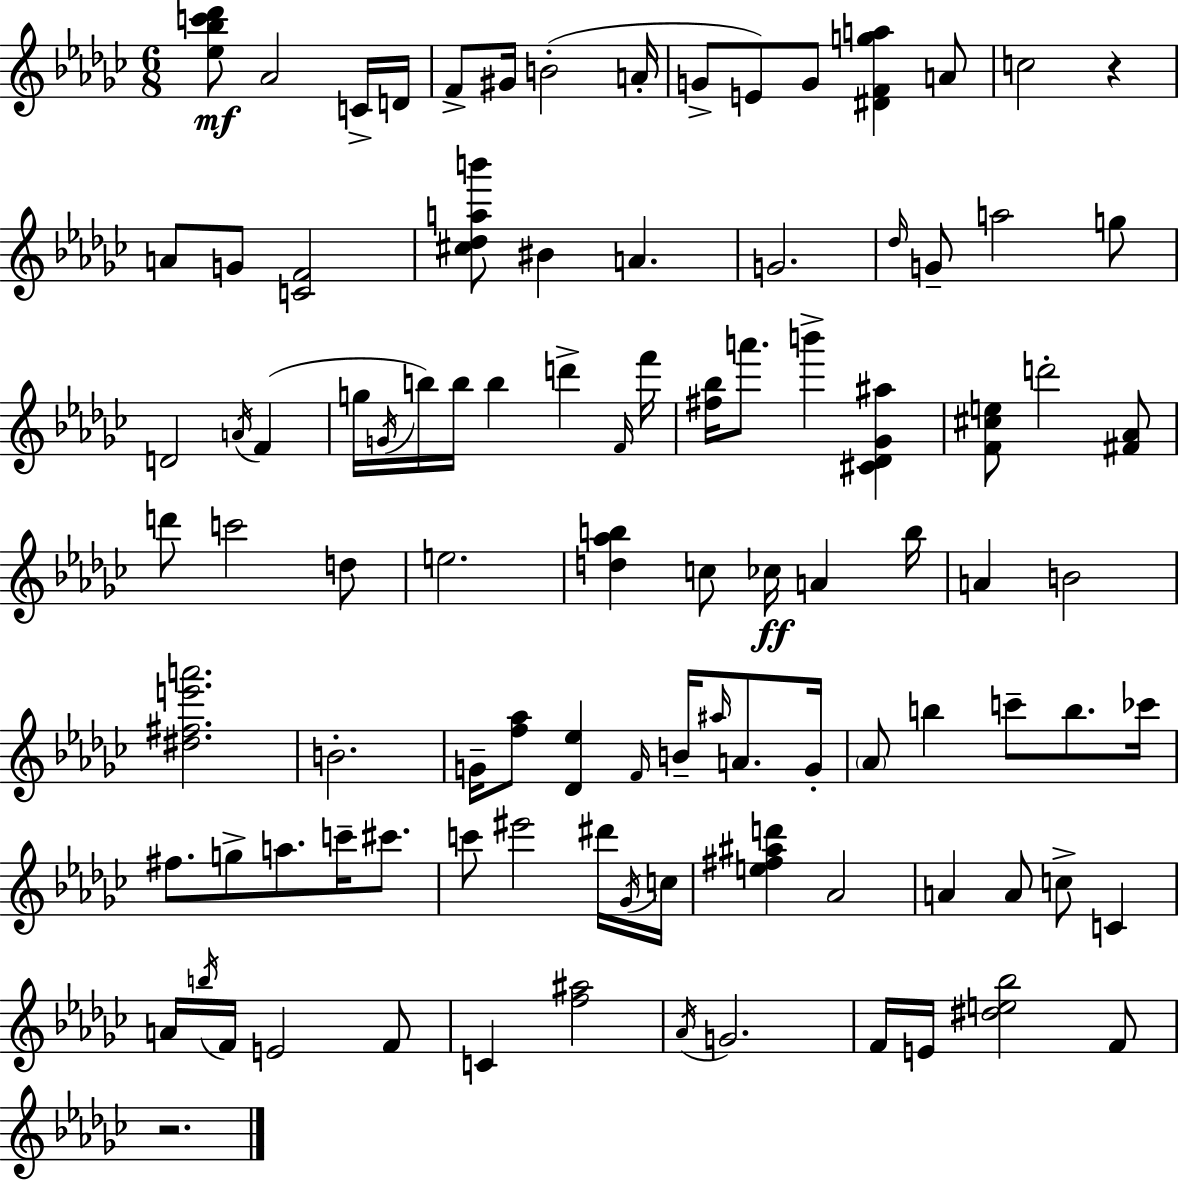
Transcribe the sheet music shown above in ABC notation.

X:1
T:
M:6/8
L:1/8
K:Ebm
!mf![eb=c'd'] A4 !accent!=C/2 =D/2 | !accent!F ^G/2 (.=B4 .=A/2 | !accent!=G =E) =G [^DF=g=a]2 =A | =c4 z2 |
=A =G [=CF]4 | [^cd=a=b'] ^B2 =A3 | =G6 | {d/2} !tenuto!=G =a4 =g |
=D4 {/=A/2} (F2 | =g/2 {/=G/2} =b/2) =b/2 =b2 !accent!=d'2 {F/2} f'/2 | [^fb]/2 =a'3/2 !accent!=b'2 [^CDG^a]2 | [F^c=e] .=d'4 [^FA] |
=d' =c'4 =d | =e6 | [=da=b]2 =c !ff!_c/2 =A2 =b/2 | =A2 =B4 |
[^d^f=e'=a']6 | .=B6 | !tenuto!=G/2 [fa] [De]2 {F/2} !tenuto!=B/2 {^a/2} =A3/2 .=G/2 | A =b2 !tenuto!=c' =b3/2 _c'/2 |
^f3/2 !accent!=g =a3/2 !tenuto!=c'/2 ^c'3/2 | =c' ^e'4 ^d'/2 {/G/2} =c/2 | [=e^f^a=d']2 _A4 | =A2 =A !accent!=c =C2 |
=A/2 {/=b/2} F/2 =E4 F | =C2 [f^a]4 | {/A/2} =G6 | F/2 =E/2 [^d=eb]4 F |
z6 |]